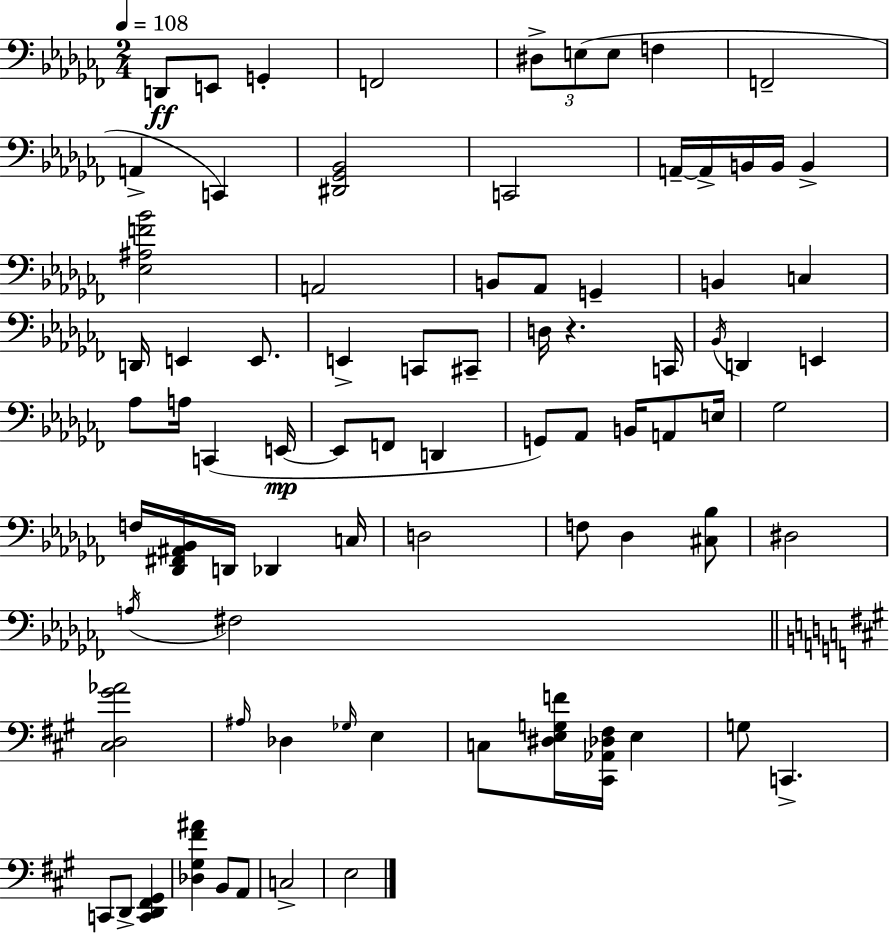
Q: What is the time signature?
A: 2/4